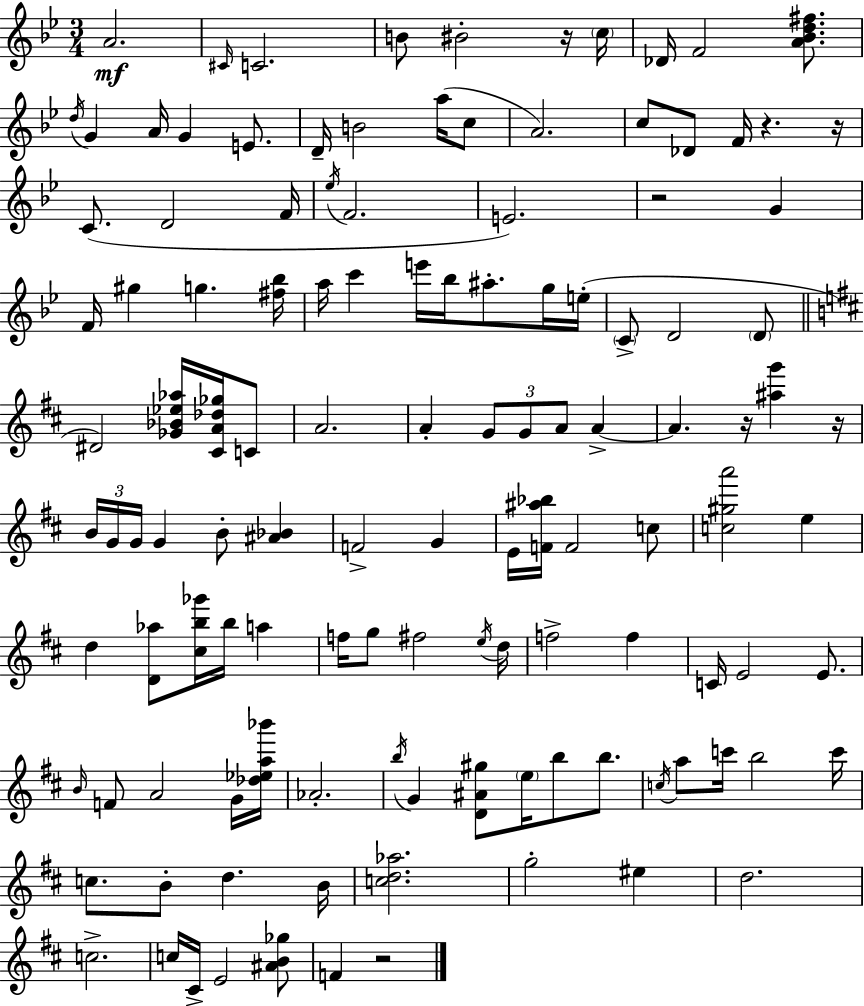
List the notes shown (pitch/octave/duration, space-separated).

A4/h. {C#4/s} C4/h. B4/e B#4/h R/s C5/s Db4/s F4/h [A4,Bb4,D5,F#5]/e. {D5/s} G4/q A4/s G4/q E4/e. D4/s B4/h A5/s C5/e A4/h. C5/e Db4/e F4/s R/q. R/s C4/e. D4/h F4/s {Eb5/s} F4/h. E4/h. R/h G4/q F4/s G#5/q G5/q. [F#5,Bb5]/s A5/s C6/q E6/s Bb5/s A#5/e. G5/s E5/s C4/e D4/h D4/e D#4/h [Gb4,Bb4,Eb5,Ab5]/s [C#4,A4,Db5,Gb5]/s C4/e A4/h. A4/q 3(G4/e G4/e A4/e) A4/q A4/q. R/s [A#5,G6]/q R/s 3(B4/s G4/s G4/s) G4/q B4/e [A#4,Bb4]/q F4/h G4/q E4/s [F4,A#5,Bb5]/s F4/h C5/e [C5,G#5,A6]/h E5/q D5/q [D4,Ab5]/e [C#5,B5,Gb6]/s B5/s A5/q F5/s G5/e F#5/h {E5/s} D5/s F5/h F5/q C4/s E4/h E4/e. {B4/s} F4/e A4/h G4/s [Db5,Eb5,A5,Bb6]/s Ab4/h. {B5/s} G4/q [D4,A#4,G#5]/e E5/s B5/e B5/e. {C5/s} A5/e C6/s B5/h C6/s C5/e. B4/e D5/q. B4/s [C5,D5,Ab5]/h. G5/h E#5/q D5/h. C5/h. C5/s C#4/s E4/h [A#4,B4,Gb5]/e F4/q R/h